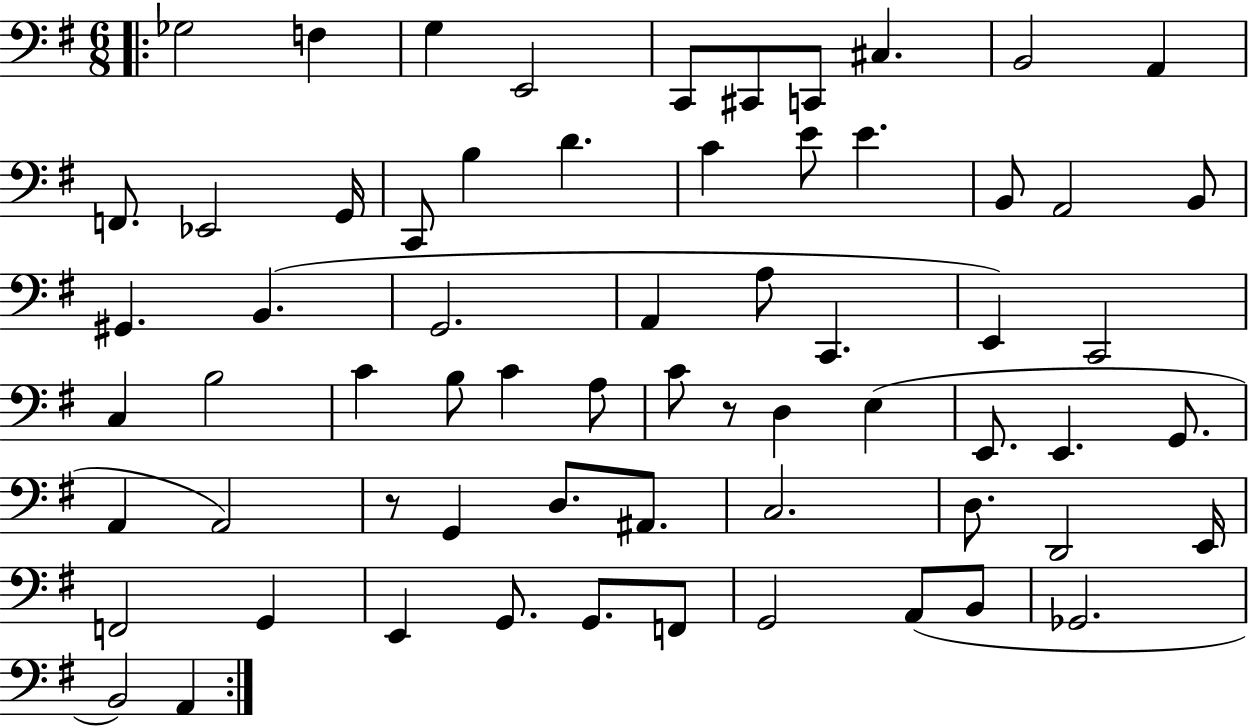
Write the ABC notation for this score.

X:1
T:
M:6/8
L:1/8
K:G clef=bass
|: _G,4 =F,2 | G,2 E,,4 | C,, ^C,, =C,, ^C,3 | B,,4 A,,2 |
=F,,3/2 _E,,4 G,,/2 | C,, B,2 D3 | C2 E E3 | B,, A,,4 B,, |
^G,,3 (B,,3 | G,,6 | A,,2 A, C,,3 | E,,2) C,,4 |
C,2 B,4 | C2 B, C2 A, | C z D,2 (E,2 | E,,3/2 E,,3 G,,3/2 |
A,,2 A,,4) | z G,,2 D,3/2 ^A,,3/2 | C,6 | D,3/2 D,,4 E,,/2 |
=F,,4 G,,2 | E,,2 G,,3/2 G,,3/2 =F,, | G,,4 (A,, B,, | _G,,6 |
B,,4) A,,2 :|